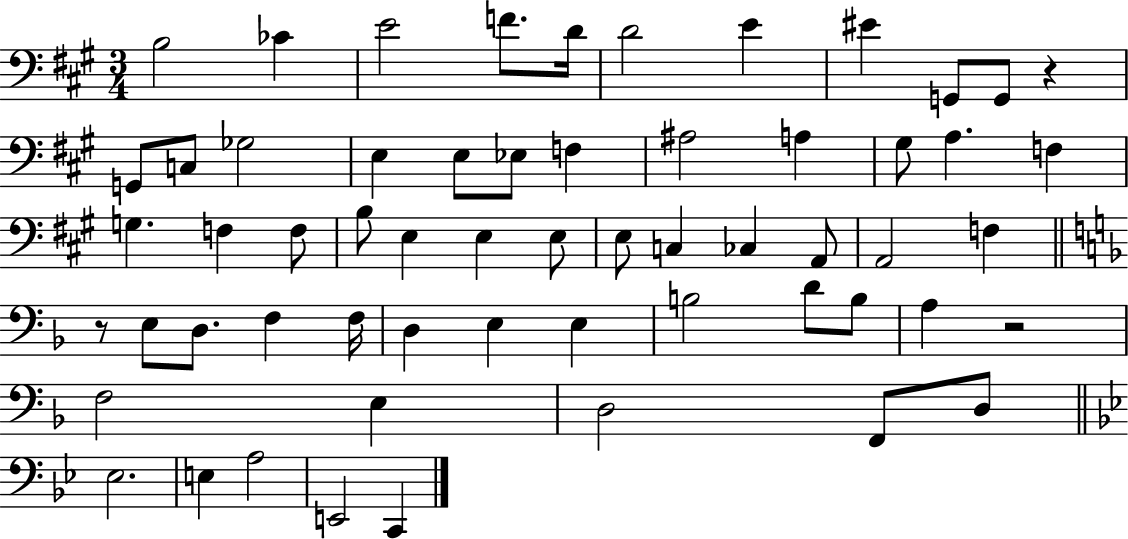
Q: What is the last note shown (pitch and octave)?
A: C2